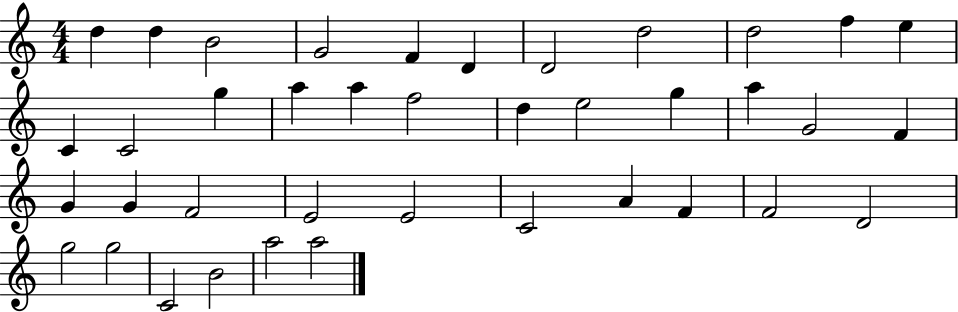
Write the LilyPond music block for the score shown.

{
  \clef treble
  \numericTimeSignature
  \time 4/4
  \key c \major
  d''4 d''4 b'2 | g'2 f'4 d'4 | d'2 d''2 | d''2 f''4 e''4 | \break c'4 c'2 g''4 | a''4 a''4 f''2 | d''4 e''2 g''4 | a''4 g'2 f'4 | \break g'4 g'4 f'2 | e'2 e'2 | c'2 a'4 f'4 | f'2 d'2 | \break g''2 g''2 | c'2 b'2 | a''2 a''2 | \bar "|."
}